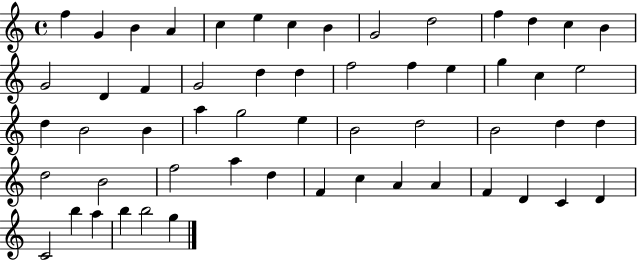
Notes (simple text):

F5/q G4/q B4/q A4/q C5/q E5/q C5/q B4/q G4/h D5/h F5/q D5/q C5/q B4/q G4/h D4/q F4/q G4/h D5/q D5/q F5/h F5/q E5/q G5/q C5/q E5/h D5/q B4/h B4/q A5/q G5/h E5/q B4/h D5/h B4/h D5/q D5/q D5/h B4/h F5/h A5/q D5/q F4/q C5/q A4/q A4/q F4/q D4/q C4/q D4/q C4/h B5/q A5/q B5/q B5/h G5/q